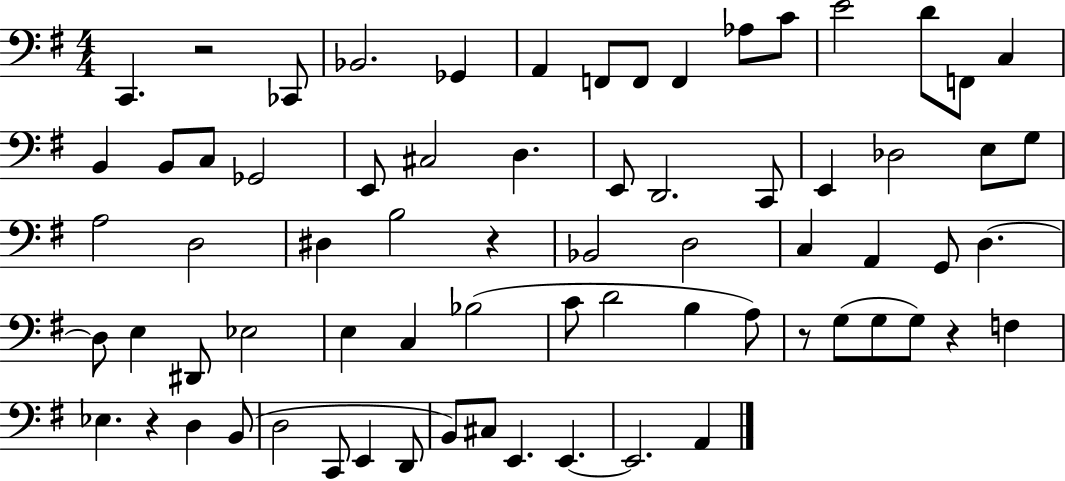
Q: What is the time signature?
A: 4/4